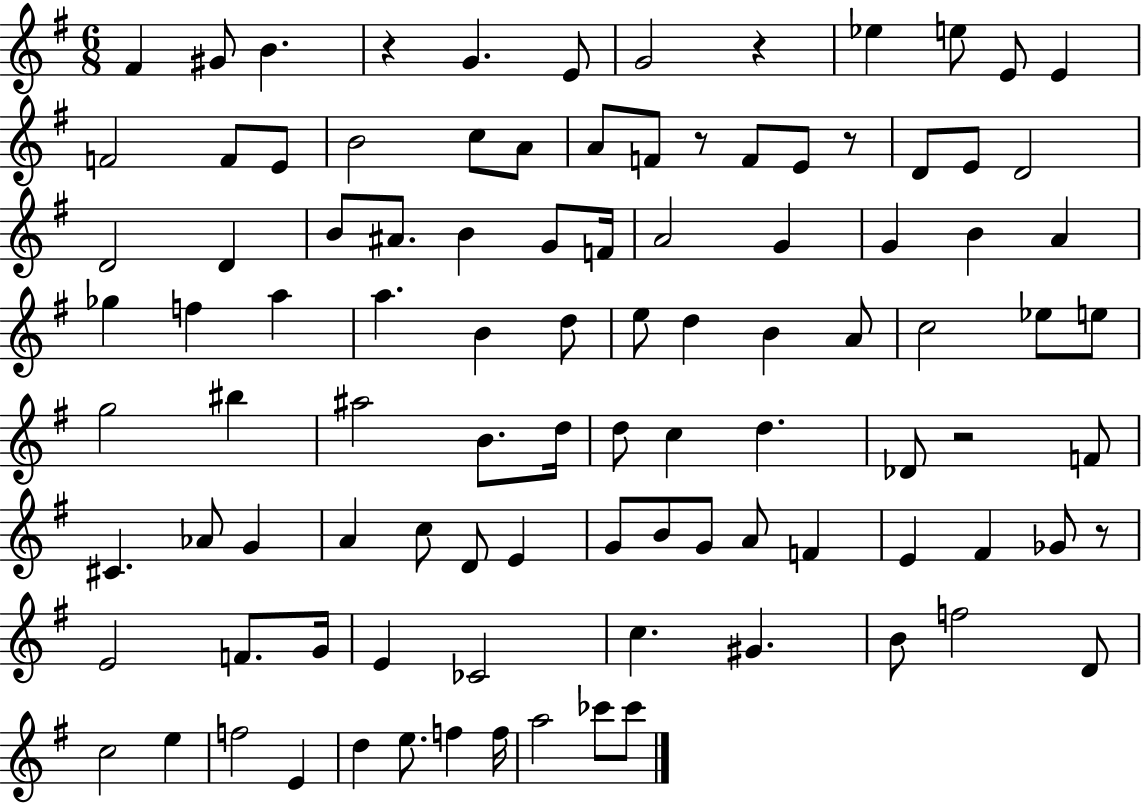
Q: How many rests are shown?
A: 6